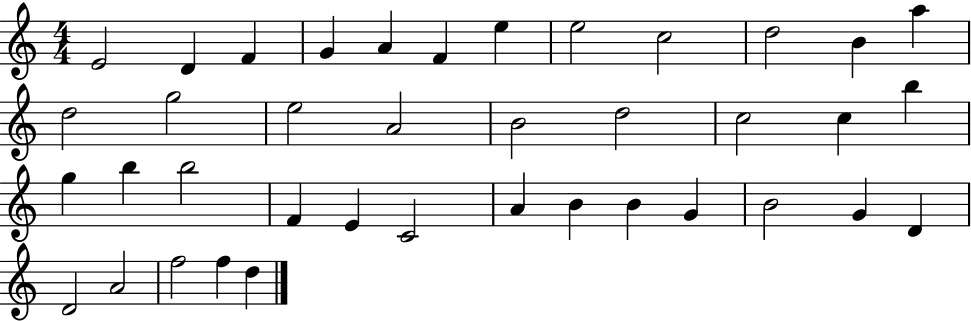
{
  \clef treble
  \numericTimeSignature
  \time 4/4
  \key c \major
  e'2 d'4 f'4 | g'4 a'4 f'4 e''4 | e''2 c''2 | d''2 b'4 a''4 | \break d''2 g''2 | e''2 a'2 | b'2 d''2 | c''2 c''4 b''4 | \break g''4 b''4 b''2 | f'4 e'4 c'2 | a'4 b'4 b'4 g'4 | b'2 g'4 d'4 | \break d'2 a'2 | f''2 f''4 d''4 | \bar "|."
}